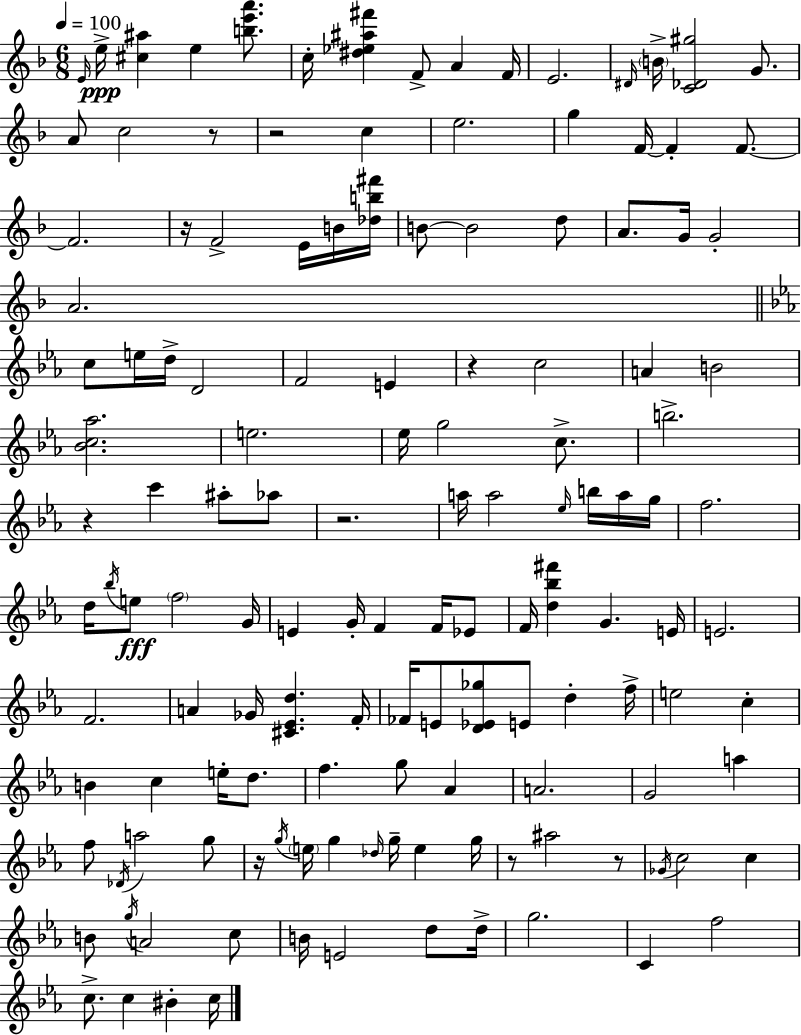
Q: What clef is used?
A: treble